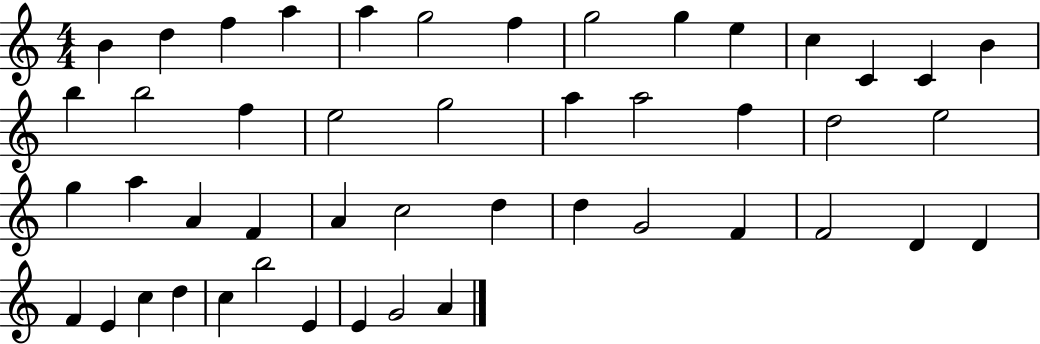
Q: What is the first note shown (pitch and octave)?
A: B4